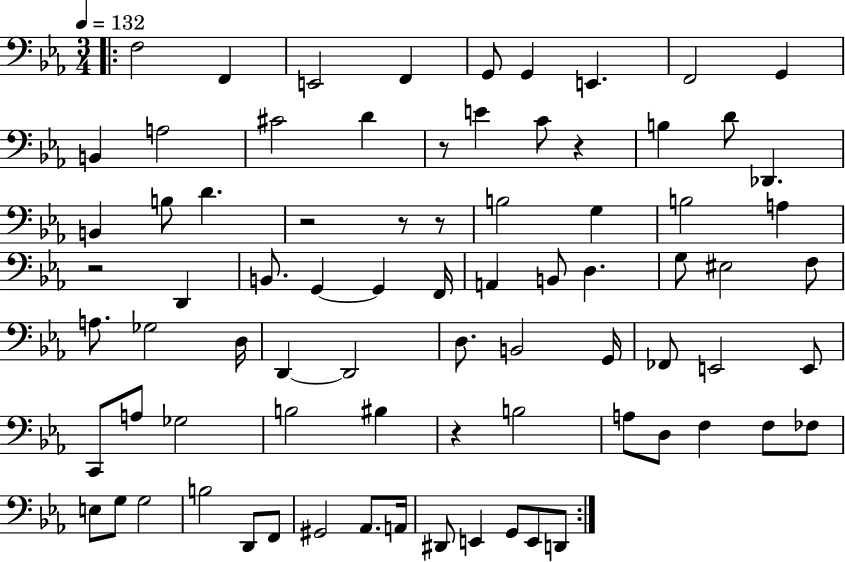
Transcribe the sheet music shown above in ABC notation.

X:1
T:
M:3/4
L:1/8
Q:1/4=132
K:Eb clef=bass
|: F,4 F,,2 | =E,,4 F,,2 | G,, G,,2 =E,,3 | F,,4 G,,2 |
=B,,2 =A,4 | ^C4 D2 | z =E2 C z2 | =B,2 D _D,,3 |
=B,,2 =B, D3 | z4 z z | =B,4 G,2 | =B,4 =A,2 |
z4 D,,2 | =B,,3/2 G,,2- G,,2 F,,/2 | =A,,2 =B,, D,3 | G, ^E,4 F, |
=A,3/2 _G,4 D,/2 | D,,2- D,,4 | D,3/2 =B,,4 G,,/2 | _F,, =E,,4 =E,, |
C,, =A, _G,4 | =B,4 ^B,2 | z2 =B,4 | =A, D, F,2 F, _F, |
=E, G, G,4 | =B,4 D,, F,, | ^G,,4 A,,3/2 =A,,/2 | ^D,, =E,,2 G,, =E,, =D,, :|